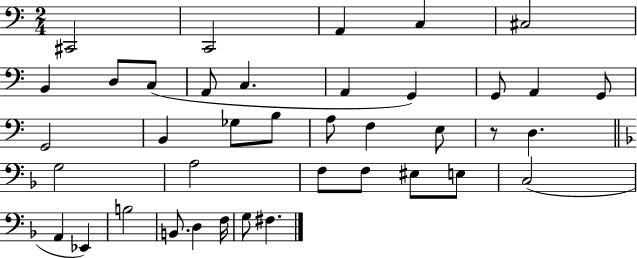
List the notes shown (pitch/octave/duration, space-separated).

C#2/h C2/h A2/q C3/q C#3/h B2/q D3/e C3/e A2/e C3/q. A2/q G2/q G2/e A2/q G2/e G2/h B2/q Gb3/e B3/e A3/e F3/q E3/e R/e D3/q. G3/h A3/h F3/e F3/e E#3/e E3/e C3/h A2/q Eb2/q B3/h B2/e. D3/q F3/s G3/e F#3/q.